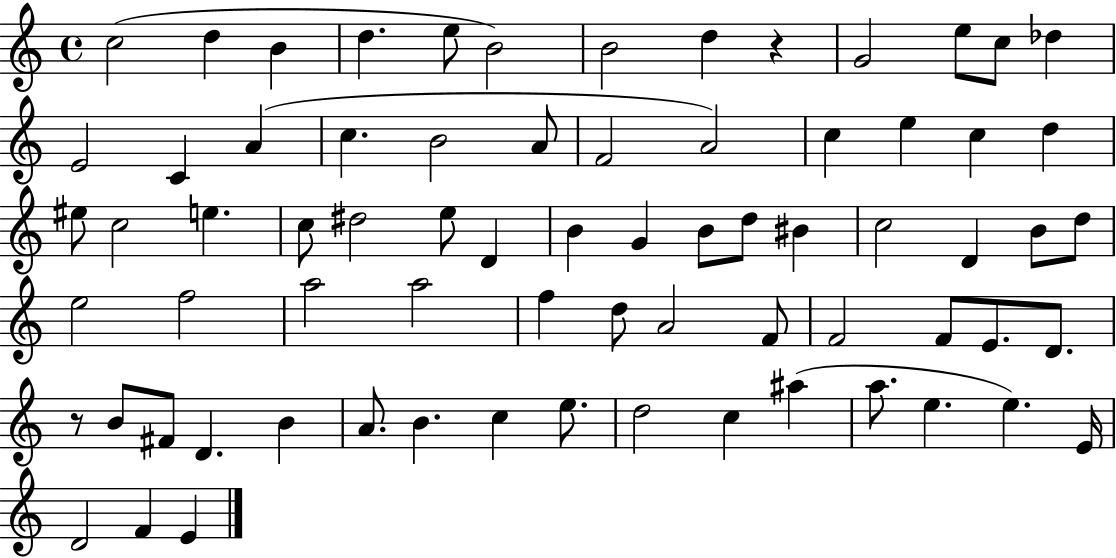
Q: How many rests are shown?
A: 2